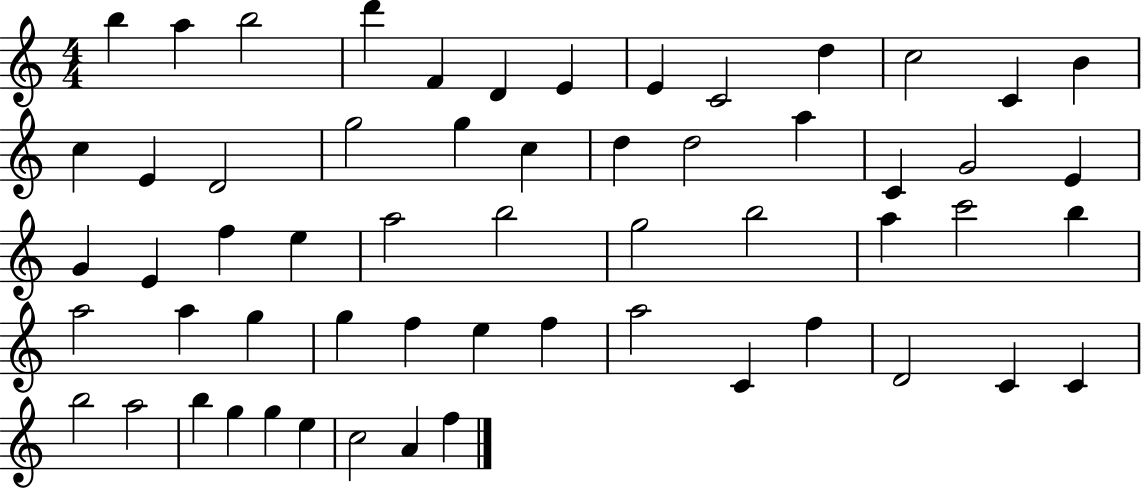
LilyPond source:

{
  \clef treble
  \numericTimeSignature
  \time 4/4
  \key c \major
  b''4 a''4 b''2 | d'''4 f'4 d'4 e'4 | e'4 c'2 d''4 | c''2 c'4 b'4 | \break c''4 e'4 d'2 | g''2 g''4 c''4 | d''4 d''2 a''4 | c'4 g'2 e'4 | \break g'4 e'4 f''4 e''4 | a''2 b''2 | g''2 b''2 | a''4 c'''2 b''4 | \break a''2 a''4 g''4 | g''4 f''4 e''4 f''4 | a''2 c'4 f''4 | d'2 c'4 c'4 | \break b''2 a''2 | b''4 g''4 g''4 e''4 | c''2 a'4 f''4 | \bar "|."
}